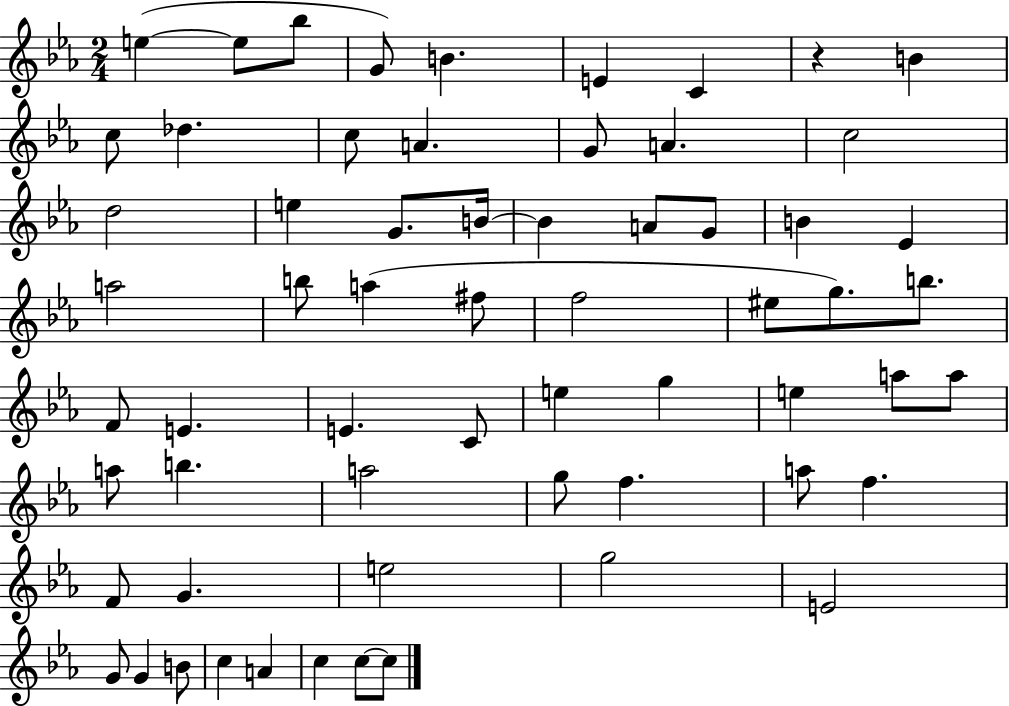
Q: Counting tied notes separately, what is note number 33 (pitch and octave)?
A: F4